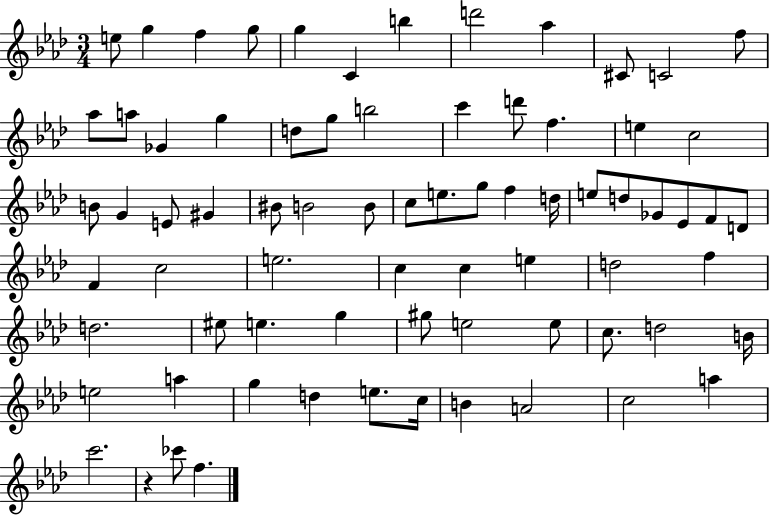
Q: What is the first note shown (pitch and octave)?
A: E5